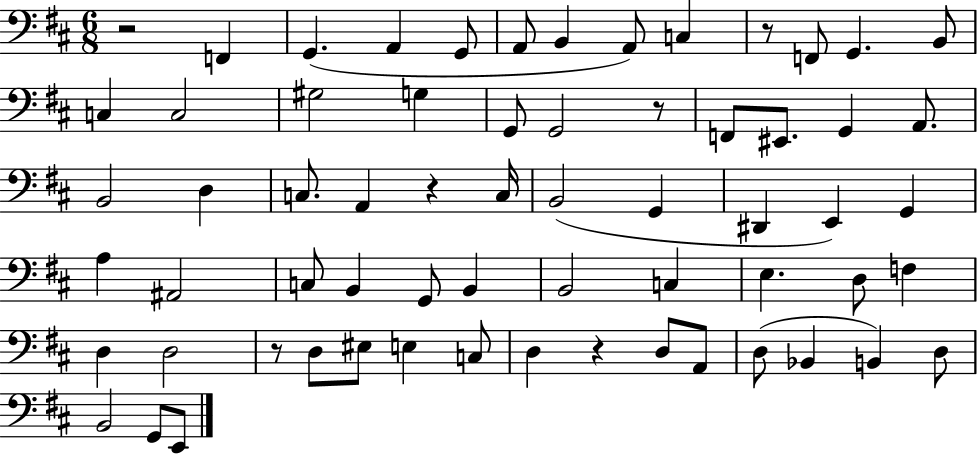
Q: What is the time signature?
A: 6/8